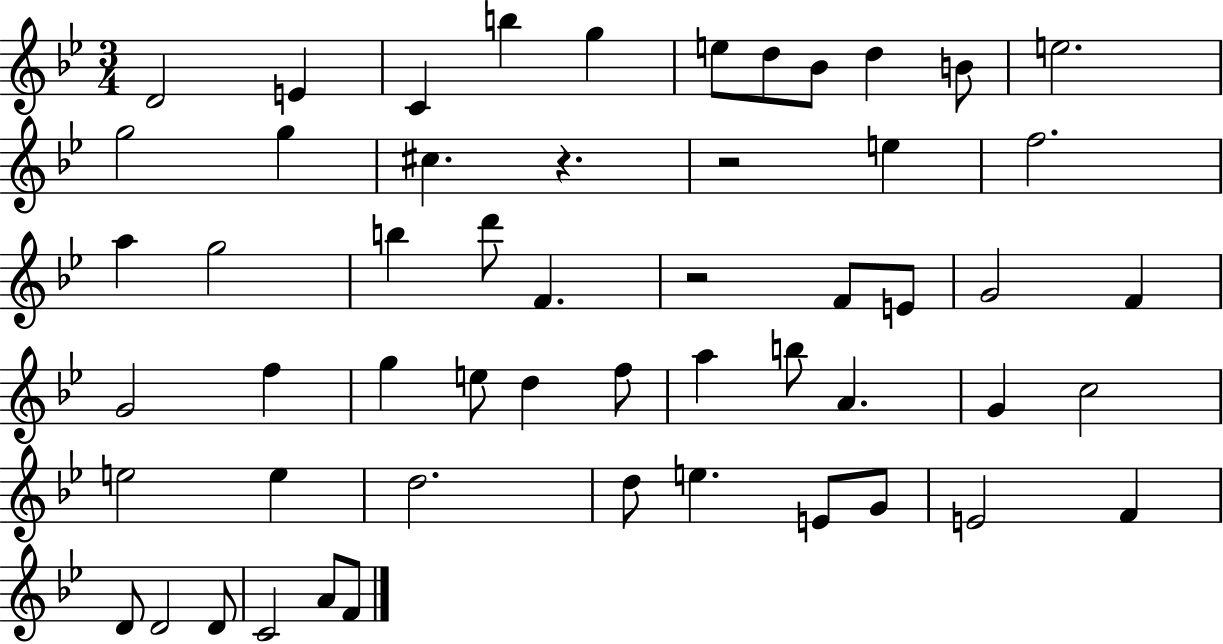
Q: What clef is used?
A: treble